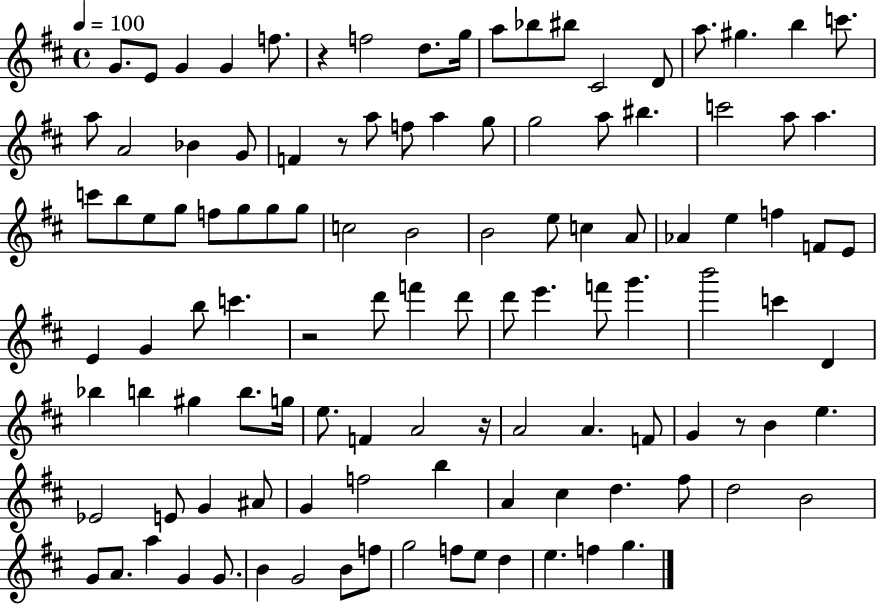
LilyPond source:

{
  \clef treble
  \time 4/4
  \defaultTimeSignature
  \key d \major
  \tempo 4 = 100
  g'8. e'8 g'4 g'4 f''8. | r4 f''2 d''8. g''16 | a''8 bes''8 bis''8 cis'2 d'8 | a''8. gis''4. b''4 c'''8. | \break a''8 a'2 bes'4 g'8 | f'4 r8 a''8 f''8 a''4 g''8 | g''2 a''8 bis''4. | c'''2 a''8 a''4. | \break c'''8 b''8 e''8 g''8 f''8 g''8 g''8 g''8 | c''2 b'2 | b'2 e''8 c''4 a'8 | aes'4 e''4 f''4 f'8 e'8 | \break e'4 g'4 b''8 c'''4. | r2 d'''8 f'''4 d'''8 | d'''8 e'''4. f'''8 g'''4. | b'''2 c'''4 d'4 | \break bes''4 b''4 gis''4 b''8. g''16 | e''8. f'4 a'2 r16 | a'2 a'4. f'8 | g'4 r8 b'4 e''4. | \break ees'2 e'8 g'4 ais'8 | g'4 f''2 b''4 | a'4 cis''4 d''4. fis''8 | d''2 b'2 | \break g'8 a'8. a''4 g'4 g'8. | b'4 g'2 b'8 f''8 | g''2 f''8 e''8 d''4 | e''4. f''4 g''4. | \break \bar "|."
}